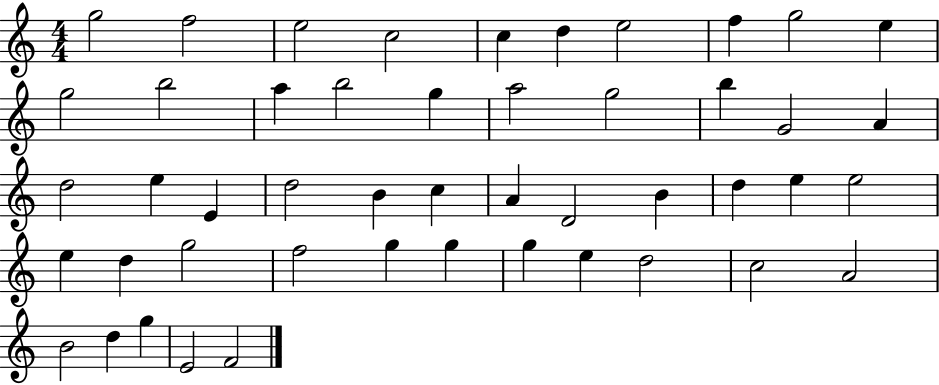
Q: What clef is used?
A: treble